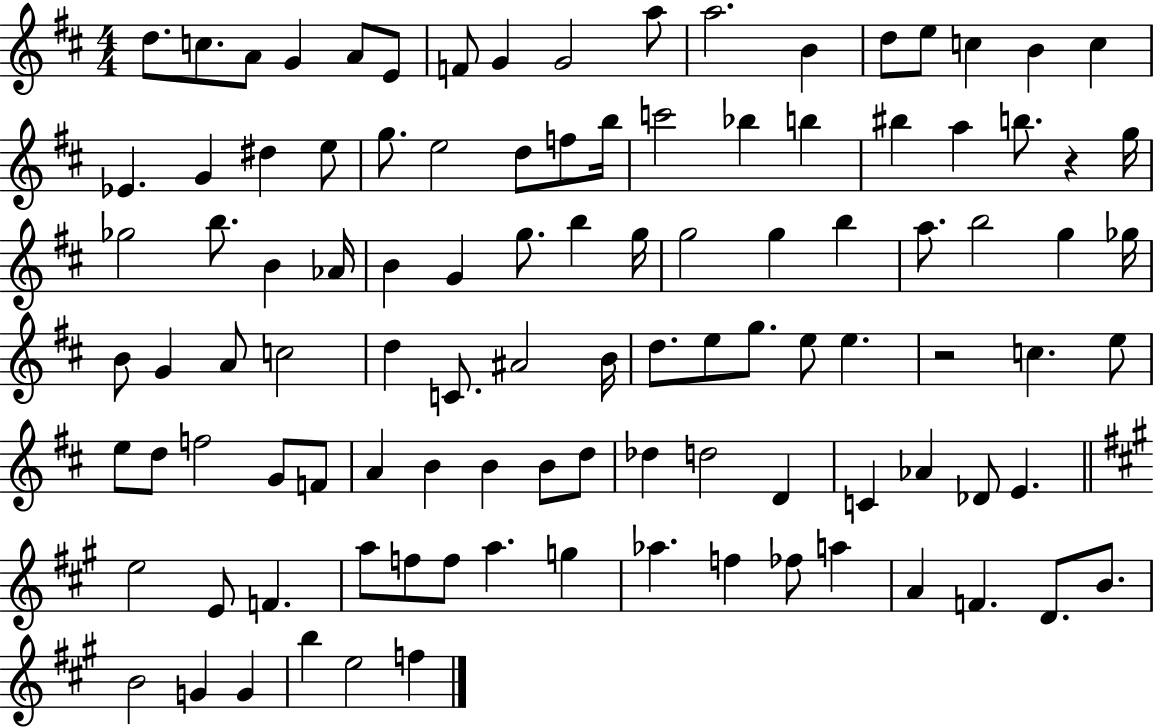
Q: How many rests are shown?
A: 2